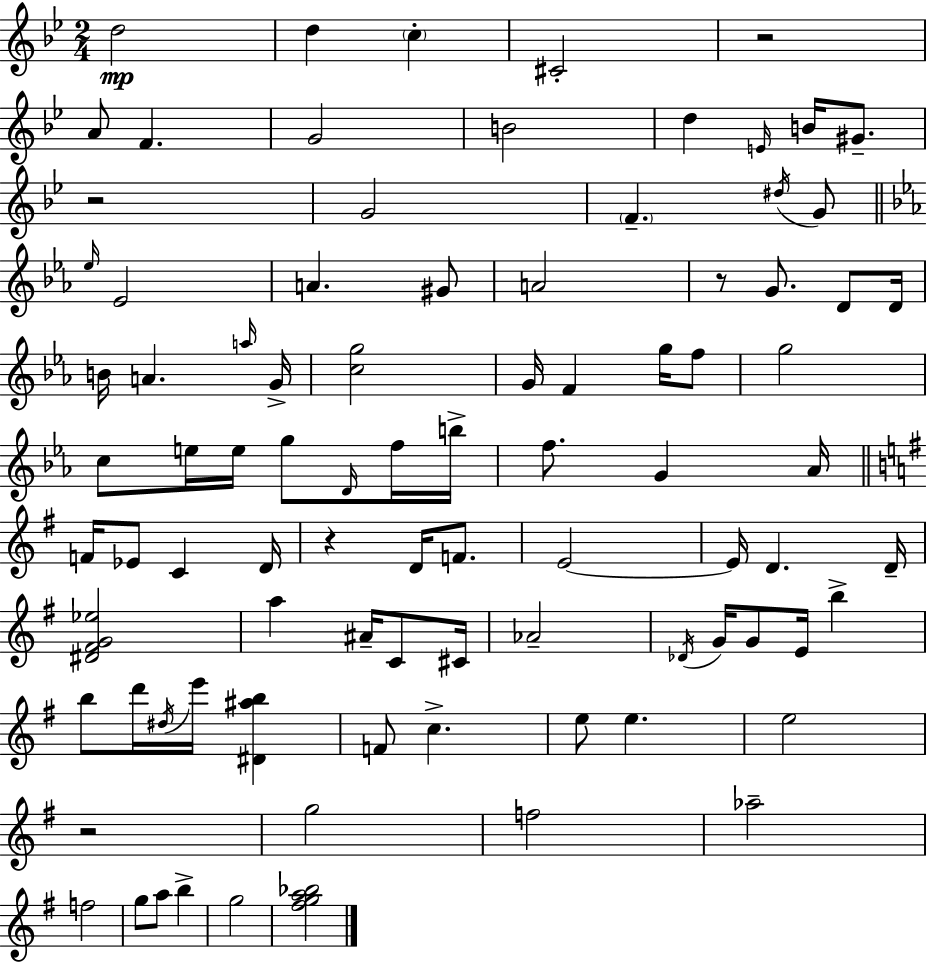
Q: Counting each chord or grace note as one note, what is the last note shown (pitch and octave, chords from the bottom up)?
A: [F#5,G5,A5,Bb5]